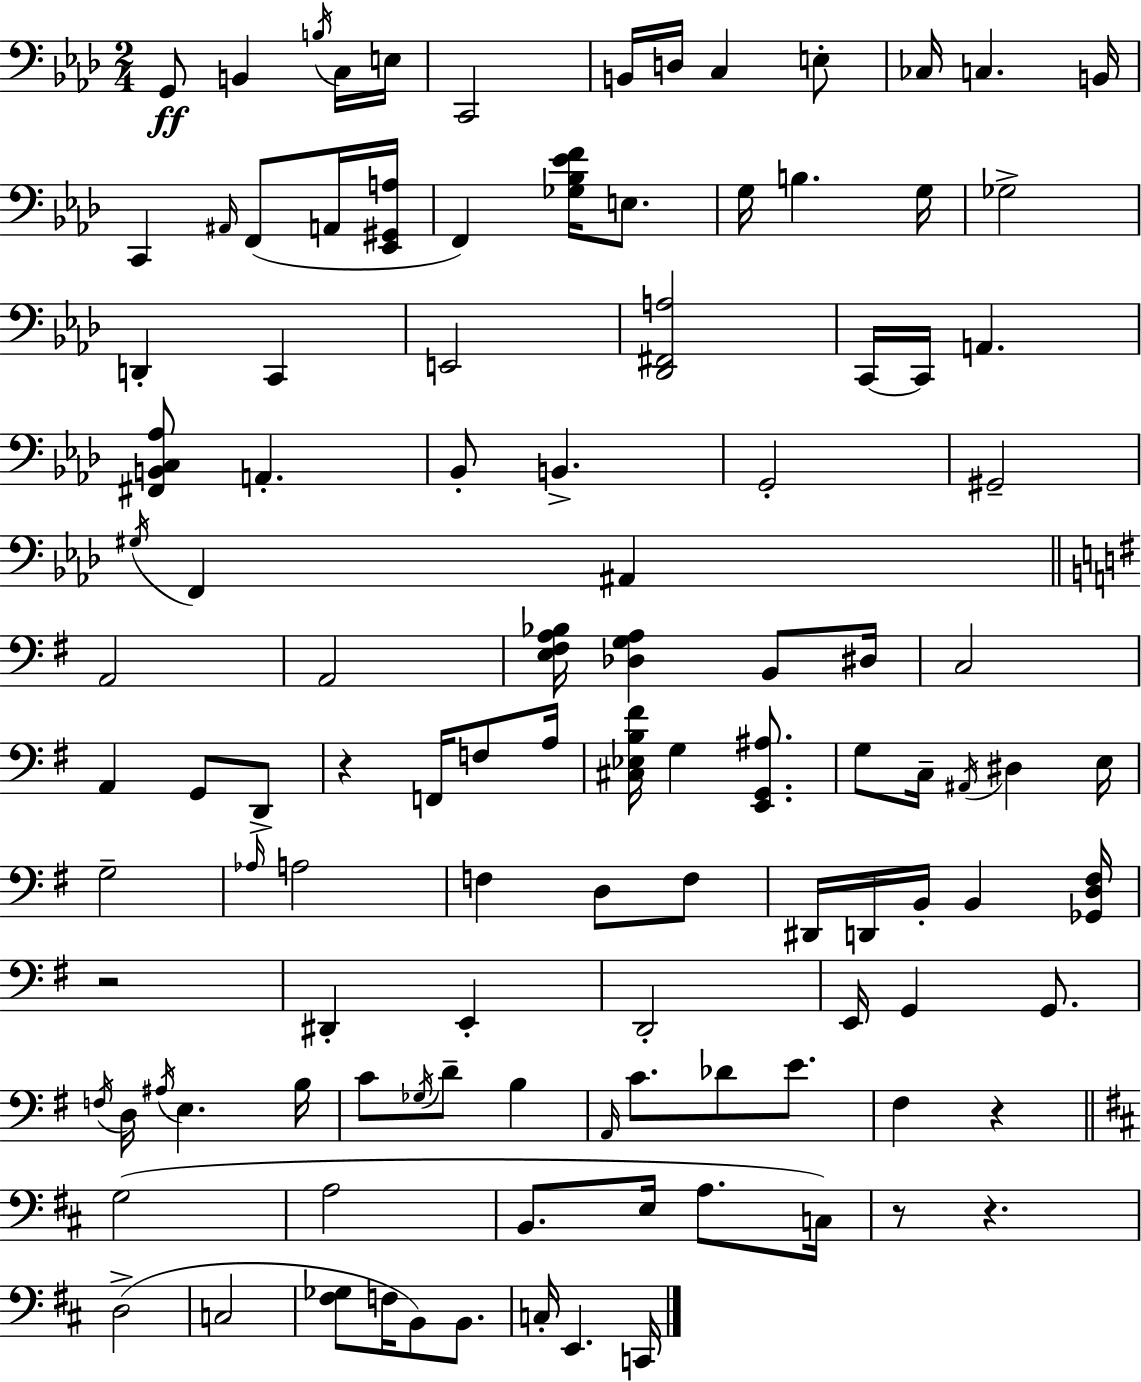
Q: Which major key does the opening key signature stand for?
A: Ab major